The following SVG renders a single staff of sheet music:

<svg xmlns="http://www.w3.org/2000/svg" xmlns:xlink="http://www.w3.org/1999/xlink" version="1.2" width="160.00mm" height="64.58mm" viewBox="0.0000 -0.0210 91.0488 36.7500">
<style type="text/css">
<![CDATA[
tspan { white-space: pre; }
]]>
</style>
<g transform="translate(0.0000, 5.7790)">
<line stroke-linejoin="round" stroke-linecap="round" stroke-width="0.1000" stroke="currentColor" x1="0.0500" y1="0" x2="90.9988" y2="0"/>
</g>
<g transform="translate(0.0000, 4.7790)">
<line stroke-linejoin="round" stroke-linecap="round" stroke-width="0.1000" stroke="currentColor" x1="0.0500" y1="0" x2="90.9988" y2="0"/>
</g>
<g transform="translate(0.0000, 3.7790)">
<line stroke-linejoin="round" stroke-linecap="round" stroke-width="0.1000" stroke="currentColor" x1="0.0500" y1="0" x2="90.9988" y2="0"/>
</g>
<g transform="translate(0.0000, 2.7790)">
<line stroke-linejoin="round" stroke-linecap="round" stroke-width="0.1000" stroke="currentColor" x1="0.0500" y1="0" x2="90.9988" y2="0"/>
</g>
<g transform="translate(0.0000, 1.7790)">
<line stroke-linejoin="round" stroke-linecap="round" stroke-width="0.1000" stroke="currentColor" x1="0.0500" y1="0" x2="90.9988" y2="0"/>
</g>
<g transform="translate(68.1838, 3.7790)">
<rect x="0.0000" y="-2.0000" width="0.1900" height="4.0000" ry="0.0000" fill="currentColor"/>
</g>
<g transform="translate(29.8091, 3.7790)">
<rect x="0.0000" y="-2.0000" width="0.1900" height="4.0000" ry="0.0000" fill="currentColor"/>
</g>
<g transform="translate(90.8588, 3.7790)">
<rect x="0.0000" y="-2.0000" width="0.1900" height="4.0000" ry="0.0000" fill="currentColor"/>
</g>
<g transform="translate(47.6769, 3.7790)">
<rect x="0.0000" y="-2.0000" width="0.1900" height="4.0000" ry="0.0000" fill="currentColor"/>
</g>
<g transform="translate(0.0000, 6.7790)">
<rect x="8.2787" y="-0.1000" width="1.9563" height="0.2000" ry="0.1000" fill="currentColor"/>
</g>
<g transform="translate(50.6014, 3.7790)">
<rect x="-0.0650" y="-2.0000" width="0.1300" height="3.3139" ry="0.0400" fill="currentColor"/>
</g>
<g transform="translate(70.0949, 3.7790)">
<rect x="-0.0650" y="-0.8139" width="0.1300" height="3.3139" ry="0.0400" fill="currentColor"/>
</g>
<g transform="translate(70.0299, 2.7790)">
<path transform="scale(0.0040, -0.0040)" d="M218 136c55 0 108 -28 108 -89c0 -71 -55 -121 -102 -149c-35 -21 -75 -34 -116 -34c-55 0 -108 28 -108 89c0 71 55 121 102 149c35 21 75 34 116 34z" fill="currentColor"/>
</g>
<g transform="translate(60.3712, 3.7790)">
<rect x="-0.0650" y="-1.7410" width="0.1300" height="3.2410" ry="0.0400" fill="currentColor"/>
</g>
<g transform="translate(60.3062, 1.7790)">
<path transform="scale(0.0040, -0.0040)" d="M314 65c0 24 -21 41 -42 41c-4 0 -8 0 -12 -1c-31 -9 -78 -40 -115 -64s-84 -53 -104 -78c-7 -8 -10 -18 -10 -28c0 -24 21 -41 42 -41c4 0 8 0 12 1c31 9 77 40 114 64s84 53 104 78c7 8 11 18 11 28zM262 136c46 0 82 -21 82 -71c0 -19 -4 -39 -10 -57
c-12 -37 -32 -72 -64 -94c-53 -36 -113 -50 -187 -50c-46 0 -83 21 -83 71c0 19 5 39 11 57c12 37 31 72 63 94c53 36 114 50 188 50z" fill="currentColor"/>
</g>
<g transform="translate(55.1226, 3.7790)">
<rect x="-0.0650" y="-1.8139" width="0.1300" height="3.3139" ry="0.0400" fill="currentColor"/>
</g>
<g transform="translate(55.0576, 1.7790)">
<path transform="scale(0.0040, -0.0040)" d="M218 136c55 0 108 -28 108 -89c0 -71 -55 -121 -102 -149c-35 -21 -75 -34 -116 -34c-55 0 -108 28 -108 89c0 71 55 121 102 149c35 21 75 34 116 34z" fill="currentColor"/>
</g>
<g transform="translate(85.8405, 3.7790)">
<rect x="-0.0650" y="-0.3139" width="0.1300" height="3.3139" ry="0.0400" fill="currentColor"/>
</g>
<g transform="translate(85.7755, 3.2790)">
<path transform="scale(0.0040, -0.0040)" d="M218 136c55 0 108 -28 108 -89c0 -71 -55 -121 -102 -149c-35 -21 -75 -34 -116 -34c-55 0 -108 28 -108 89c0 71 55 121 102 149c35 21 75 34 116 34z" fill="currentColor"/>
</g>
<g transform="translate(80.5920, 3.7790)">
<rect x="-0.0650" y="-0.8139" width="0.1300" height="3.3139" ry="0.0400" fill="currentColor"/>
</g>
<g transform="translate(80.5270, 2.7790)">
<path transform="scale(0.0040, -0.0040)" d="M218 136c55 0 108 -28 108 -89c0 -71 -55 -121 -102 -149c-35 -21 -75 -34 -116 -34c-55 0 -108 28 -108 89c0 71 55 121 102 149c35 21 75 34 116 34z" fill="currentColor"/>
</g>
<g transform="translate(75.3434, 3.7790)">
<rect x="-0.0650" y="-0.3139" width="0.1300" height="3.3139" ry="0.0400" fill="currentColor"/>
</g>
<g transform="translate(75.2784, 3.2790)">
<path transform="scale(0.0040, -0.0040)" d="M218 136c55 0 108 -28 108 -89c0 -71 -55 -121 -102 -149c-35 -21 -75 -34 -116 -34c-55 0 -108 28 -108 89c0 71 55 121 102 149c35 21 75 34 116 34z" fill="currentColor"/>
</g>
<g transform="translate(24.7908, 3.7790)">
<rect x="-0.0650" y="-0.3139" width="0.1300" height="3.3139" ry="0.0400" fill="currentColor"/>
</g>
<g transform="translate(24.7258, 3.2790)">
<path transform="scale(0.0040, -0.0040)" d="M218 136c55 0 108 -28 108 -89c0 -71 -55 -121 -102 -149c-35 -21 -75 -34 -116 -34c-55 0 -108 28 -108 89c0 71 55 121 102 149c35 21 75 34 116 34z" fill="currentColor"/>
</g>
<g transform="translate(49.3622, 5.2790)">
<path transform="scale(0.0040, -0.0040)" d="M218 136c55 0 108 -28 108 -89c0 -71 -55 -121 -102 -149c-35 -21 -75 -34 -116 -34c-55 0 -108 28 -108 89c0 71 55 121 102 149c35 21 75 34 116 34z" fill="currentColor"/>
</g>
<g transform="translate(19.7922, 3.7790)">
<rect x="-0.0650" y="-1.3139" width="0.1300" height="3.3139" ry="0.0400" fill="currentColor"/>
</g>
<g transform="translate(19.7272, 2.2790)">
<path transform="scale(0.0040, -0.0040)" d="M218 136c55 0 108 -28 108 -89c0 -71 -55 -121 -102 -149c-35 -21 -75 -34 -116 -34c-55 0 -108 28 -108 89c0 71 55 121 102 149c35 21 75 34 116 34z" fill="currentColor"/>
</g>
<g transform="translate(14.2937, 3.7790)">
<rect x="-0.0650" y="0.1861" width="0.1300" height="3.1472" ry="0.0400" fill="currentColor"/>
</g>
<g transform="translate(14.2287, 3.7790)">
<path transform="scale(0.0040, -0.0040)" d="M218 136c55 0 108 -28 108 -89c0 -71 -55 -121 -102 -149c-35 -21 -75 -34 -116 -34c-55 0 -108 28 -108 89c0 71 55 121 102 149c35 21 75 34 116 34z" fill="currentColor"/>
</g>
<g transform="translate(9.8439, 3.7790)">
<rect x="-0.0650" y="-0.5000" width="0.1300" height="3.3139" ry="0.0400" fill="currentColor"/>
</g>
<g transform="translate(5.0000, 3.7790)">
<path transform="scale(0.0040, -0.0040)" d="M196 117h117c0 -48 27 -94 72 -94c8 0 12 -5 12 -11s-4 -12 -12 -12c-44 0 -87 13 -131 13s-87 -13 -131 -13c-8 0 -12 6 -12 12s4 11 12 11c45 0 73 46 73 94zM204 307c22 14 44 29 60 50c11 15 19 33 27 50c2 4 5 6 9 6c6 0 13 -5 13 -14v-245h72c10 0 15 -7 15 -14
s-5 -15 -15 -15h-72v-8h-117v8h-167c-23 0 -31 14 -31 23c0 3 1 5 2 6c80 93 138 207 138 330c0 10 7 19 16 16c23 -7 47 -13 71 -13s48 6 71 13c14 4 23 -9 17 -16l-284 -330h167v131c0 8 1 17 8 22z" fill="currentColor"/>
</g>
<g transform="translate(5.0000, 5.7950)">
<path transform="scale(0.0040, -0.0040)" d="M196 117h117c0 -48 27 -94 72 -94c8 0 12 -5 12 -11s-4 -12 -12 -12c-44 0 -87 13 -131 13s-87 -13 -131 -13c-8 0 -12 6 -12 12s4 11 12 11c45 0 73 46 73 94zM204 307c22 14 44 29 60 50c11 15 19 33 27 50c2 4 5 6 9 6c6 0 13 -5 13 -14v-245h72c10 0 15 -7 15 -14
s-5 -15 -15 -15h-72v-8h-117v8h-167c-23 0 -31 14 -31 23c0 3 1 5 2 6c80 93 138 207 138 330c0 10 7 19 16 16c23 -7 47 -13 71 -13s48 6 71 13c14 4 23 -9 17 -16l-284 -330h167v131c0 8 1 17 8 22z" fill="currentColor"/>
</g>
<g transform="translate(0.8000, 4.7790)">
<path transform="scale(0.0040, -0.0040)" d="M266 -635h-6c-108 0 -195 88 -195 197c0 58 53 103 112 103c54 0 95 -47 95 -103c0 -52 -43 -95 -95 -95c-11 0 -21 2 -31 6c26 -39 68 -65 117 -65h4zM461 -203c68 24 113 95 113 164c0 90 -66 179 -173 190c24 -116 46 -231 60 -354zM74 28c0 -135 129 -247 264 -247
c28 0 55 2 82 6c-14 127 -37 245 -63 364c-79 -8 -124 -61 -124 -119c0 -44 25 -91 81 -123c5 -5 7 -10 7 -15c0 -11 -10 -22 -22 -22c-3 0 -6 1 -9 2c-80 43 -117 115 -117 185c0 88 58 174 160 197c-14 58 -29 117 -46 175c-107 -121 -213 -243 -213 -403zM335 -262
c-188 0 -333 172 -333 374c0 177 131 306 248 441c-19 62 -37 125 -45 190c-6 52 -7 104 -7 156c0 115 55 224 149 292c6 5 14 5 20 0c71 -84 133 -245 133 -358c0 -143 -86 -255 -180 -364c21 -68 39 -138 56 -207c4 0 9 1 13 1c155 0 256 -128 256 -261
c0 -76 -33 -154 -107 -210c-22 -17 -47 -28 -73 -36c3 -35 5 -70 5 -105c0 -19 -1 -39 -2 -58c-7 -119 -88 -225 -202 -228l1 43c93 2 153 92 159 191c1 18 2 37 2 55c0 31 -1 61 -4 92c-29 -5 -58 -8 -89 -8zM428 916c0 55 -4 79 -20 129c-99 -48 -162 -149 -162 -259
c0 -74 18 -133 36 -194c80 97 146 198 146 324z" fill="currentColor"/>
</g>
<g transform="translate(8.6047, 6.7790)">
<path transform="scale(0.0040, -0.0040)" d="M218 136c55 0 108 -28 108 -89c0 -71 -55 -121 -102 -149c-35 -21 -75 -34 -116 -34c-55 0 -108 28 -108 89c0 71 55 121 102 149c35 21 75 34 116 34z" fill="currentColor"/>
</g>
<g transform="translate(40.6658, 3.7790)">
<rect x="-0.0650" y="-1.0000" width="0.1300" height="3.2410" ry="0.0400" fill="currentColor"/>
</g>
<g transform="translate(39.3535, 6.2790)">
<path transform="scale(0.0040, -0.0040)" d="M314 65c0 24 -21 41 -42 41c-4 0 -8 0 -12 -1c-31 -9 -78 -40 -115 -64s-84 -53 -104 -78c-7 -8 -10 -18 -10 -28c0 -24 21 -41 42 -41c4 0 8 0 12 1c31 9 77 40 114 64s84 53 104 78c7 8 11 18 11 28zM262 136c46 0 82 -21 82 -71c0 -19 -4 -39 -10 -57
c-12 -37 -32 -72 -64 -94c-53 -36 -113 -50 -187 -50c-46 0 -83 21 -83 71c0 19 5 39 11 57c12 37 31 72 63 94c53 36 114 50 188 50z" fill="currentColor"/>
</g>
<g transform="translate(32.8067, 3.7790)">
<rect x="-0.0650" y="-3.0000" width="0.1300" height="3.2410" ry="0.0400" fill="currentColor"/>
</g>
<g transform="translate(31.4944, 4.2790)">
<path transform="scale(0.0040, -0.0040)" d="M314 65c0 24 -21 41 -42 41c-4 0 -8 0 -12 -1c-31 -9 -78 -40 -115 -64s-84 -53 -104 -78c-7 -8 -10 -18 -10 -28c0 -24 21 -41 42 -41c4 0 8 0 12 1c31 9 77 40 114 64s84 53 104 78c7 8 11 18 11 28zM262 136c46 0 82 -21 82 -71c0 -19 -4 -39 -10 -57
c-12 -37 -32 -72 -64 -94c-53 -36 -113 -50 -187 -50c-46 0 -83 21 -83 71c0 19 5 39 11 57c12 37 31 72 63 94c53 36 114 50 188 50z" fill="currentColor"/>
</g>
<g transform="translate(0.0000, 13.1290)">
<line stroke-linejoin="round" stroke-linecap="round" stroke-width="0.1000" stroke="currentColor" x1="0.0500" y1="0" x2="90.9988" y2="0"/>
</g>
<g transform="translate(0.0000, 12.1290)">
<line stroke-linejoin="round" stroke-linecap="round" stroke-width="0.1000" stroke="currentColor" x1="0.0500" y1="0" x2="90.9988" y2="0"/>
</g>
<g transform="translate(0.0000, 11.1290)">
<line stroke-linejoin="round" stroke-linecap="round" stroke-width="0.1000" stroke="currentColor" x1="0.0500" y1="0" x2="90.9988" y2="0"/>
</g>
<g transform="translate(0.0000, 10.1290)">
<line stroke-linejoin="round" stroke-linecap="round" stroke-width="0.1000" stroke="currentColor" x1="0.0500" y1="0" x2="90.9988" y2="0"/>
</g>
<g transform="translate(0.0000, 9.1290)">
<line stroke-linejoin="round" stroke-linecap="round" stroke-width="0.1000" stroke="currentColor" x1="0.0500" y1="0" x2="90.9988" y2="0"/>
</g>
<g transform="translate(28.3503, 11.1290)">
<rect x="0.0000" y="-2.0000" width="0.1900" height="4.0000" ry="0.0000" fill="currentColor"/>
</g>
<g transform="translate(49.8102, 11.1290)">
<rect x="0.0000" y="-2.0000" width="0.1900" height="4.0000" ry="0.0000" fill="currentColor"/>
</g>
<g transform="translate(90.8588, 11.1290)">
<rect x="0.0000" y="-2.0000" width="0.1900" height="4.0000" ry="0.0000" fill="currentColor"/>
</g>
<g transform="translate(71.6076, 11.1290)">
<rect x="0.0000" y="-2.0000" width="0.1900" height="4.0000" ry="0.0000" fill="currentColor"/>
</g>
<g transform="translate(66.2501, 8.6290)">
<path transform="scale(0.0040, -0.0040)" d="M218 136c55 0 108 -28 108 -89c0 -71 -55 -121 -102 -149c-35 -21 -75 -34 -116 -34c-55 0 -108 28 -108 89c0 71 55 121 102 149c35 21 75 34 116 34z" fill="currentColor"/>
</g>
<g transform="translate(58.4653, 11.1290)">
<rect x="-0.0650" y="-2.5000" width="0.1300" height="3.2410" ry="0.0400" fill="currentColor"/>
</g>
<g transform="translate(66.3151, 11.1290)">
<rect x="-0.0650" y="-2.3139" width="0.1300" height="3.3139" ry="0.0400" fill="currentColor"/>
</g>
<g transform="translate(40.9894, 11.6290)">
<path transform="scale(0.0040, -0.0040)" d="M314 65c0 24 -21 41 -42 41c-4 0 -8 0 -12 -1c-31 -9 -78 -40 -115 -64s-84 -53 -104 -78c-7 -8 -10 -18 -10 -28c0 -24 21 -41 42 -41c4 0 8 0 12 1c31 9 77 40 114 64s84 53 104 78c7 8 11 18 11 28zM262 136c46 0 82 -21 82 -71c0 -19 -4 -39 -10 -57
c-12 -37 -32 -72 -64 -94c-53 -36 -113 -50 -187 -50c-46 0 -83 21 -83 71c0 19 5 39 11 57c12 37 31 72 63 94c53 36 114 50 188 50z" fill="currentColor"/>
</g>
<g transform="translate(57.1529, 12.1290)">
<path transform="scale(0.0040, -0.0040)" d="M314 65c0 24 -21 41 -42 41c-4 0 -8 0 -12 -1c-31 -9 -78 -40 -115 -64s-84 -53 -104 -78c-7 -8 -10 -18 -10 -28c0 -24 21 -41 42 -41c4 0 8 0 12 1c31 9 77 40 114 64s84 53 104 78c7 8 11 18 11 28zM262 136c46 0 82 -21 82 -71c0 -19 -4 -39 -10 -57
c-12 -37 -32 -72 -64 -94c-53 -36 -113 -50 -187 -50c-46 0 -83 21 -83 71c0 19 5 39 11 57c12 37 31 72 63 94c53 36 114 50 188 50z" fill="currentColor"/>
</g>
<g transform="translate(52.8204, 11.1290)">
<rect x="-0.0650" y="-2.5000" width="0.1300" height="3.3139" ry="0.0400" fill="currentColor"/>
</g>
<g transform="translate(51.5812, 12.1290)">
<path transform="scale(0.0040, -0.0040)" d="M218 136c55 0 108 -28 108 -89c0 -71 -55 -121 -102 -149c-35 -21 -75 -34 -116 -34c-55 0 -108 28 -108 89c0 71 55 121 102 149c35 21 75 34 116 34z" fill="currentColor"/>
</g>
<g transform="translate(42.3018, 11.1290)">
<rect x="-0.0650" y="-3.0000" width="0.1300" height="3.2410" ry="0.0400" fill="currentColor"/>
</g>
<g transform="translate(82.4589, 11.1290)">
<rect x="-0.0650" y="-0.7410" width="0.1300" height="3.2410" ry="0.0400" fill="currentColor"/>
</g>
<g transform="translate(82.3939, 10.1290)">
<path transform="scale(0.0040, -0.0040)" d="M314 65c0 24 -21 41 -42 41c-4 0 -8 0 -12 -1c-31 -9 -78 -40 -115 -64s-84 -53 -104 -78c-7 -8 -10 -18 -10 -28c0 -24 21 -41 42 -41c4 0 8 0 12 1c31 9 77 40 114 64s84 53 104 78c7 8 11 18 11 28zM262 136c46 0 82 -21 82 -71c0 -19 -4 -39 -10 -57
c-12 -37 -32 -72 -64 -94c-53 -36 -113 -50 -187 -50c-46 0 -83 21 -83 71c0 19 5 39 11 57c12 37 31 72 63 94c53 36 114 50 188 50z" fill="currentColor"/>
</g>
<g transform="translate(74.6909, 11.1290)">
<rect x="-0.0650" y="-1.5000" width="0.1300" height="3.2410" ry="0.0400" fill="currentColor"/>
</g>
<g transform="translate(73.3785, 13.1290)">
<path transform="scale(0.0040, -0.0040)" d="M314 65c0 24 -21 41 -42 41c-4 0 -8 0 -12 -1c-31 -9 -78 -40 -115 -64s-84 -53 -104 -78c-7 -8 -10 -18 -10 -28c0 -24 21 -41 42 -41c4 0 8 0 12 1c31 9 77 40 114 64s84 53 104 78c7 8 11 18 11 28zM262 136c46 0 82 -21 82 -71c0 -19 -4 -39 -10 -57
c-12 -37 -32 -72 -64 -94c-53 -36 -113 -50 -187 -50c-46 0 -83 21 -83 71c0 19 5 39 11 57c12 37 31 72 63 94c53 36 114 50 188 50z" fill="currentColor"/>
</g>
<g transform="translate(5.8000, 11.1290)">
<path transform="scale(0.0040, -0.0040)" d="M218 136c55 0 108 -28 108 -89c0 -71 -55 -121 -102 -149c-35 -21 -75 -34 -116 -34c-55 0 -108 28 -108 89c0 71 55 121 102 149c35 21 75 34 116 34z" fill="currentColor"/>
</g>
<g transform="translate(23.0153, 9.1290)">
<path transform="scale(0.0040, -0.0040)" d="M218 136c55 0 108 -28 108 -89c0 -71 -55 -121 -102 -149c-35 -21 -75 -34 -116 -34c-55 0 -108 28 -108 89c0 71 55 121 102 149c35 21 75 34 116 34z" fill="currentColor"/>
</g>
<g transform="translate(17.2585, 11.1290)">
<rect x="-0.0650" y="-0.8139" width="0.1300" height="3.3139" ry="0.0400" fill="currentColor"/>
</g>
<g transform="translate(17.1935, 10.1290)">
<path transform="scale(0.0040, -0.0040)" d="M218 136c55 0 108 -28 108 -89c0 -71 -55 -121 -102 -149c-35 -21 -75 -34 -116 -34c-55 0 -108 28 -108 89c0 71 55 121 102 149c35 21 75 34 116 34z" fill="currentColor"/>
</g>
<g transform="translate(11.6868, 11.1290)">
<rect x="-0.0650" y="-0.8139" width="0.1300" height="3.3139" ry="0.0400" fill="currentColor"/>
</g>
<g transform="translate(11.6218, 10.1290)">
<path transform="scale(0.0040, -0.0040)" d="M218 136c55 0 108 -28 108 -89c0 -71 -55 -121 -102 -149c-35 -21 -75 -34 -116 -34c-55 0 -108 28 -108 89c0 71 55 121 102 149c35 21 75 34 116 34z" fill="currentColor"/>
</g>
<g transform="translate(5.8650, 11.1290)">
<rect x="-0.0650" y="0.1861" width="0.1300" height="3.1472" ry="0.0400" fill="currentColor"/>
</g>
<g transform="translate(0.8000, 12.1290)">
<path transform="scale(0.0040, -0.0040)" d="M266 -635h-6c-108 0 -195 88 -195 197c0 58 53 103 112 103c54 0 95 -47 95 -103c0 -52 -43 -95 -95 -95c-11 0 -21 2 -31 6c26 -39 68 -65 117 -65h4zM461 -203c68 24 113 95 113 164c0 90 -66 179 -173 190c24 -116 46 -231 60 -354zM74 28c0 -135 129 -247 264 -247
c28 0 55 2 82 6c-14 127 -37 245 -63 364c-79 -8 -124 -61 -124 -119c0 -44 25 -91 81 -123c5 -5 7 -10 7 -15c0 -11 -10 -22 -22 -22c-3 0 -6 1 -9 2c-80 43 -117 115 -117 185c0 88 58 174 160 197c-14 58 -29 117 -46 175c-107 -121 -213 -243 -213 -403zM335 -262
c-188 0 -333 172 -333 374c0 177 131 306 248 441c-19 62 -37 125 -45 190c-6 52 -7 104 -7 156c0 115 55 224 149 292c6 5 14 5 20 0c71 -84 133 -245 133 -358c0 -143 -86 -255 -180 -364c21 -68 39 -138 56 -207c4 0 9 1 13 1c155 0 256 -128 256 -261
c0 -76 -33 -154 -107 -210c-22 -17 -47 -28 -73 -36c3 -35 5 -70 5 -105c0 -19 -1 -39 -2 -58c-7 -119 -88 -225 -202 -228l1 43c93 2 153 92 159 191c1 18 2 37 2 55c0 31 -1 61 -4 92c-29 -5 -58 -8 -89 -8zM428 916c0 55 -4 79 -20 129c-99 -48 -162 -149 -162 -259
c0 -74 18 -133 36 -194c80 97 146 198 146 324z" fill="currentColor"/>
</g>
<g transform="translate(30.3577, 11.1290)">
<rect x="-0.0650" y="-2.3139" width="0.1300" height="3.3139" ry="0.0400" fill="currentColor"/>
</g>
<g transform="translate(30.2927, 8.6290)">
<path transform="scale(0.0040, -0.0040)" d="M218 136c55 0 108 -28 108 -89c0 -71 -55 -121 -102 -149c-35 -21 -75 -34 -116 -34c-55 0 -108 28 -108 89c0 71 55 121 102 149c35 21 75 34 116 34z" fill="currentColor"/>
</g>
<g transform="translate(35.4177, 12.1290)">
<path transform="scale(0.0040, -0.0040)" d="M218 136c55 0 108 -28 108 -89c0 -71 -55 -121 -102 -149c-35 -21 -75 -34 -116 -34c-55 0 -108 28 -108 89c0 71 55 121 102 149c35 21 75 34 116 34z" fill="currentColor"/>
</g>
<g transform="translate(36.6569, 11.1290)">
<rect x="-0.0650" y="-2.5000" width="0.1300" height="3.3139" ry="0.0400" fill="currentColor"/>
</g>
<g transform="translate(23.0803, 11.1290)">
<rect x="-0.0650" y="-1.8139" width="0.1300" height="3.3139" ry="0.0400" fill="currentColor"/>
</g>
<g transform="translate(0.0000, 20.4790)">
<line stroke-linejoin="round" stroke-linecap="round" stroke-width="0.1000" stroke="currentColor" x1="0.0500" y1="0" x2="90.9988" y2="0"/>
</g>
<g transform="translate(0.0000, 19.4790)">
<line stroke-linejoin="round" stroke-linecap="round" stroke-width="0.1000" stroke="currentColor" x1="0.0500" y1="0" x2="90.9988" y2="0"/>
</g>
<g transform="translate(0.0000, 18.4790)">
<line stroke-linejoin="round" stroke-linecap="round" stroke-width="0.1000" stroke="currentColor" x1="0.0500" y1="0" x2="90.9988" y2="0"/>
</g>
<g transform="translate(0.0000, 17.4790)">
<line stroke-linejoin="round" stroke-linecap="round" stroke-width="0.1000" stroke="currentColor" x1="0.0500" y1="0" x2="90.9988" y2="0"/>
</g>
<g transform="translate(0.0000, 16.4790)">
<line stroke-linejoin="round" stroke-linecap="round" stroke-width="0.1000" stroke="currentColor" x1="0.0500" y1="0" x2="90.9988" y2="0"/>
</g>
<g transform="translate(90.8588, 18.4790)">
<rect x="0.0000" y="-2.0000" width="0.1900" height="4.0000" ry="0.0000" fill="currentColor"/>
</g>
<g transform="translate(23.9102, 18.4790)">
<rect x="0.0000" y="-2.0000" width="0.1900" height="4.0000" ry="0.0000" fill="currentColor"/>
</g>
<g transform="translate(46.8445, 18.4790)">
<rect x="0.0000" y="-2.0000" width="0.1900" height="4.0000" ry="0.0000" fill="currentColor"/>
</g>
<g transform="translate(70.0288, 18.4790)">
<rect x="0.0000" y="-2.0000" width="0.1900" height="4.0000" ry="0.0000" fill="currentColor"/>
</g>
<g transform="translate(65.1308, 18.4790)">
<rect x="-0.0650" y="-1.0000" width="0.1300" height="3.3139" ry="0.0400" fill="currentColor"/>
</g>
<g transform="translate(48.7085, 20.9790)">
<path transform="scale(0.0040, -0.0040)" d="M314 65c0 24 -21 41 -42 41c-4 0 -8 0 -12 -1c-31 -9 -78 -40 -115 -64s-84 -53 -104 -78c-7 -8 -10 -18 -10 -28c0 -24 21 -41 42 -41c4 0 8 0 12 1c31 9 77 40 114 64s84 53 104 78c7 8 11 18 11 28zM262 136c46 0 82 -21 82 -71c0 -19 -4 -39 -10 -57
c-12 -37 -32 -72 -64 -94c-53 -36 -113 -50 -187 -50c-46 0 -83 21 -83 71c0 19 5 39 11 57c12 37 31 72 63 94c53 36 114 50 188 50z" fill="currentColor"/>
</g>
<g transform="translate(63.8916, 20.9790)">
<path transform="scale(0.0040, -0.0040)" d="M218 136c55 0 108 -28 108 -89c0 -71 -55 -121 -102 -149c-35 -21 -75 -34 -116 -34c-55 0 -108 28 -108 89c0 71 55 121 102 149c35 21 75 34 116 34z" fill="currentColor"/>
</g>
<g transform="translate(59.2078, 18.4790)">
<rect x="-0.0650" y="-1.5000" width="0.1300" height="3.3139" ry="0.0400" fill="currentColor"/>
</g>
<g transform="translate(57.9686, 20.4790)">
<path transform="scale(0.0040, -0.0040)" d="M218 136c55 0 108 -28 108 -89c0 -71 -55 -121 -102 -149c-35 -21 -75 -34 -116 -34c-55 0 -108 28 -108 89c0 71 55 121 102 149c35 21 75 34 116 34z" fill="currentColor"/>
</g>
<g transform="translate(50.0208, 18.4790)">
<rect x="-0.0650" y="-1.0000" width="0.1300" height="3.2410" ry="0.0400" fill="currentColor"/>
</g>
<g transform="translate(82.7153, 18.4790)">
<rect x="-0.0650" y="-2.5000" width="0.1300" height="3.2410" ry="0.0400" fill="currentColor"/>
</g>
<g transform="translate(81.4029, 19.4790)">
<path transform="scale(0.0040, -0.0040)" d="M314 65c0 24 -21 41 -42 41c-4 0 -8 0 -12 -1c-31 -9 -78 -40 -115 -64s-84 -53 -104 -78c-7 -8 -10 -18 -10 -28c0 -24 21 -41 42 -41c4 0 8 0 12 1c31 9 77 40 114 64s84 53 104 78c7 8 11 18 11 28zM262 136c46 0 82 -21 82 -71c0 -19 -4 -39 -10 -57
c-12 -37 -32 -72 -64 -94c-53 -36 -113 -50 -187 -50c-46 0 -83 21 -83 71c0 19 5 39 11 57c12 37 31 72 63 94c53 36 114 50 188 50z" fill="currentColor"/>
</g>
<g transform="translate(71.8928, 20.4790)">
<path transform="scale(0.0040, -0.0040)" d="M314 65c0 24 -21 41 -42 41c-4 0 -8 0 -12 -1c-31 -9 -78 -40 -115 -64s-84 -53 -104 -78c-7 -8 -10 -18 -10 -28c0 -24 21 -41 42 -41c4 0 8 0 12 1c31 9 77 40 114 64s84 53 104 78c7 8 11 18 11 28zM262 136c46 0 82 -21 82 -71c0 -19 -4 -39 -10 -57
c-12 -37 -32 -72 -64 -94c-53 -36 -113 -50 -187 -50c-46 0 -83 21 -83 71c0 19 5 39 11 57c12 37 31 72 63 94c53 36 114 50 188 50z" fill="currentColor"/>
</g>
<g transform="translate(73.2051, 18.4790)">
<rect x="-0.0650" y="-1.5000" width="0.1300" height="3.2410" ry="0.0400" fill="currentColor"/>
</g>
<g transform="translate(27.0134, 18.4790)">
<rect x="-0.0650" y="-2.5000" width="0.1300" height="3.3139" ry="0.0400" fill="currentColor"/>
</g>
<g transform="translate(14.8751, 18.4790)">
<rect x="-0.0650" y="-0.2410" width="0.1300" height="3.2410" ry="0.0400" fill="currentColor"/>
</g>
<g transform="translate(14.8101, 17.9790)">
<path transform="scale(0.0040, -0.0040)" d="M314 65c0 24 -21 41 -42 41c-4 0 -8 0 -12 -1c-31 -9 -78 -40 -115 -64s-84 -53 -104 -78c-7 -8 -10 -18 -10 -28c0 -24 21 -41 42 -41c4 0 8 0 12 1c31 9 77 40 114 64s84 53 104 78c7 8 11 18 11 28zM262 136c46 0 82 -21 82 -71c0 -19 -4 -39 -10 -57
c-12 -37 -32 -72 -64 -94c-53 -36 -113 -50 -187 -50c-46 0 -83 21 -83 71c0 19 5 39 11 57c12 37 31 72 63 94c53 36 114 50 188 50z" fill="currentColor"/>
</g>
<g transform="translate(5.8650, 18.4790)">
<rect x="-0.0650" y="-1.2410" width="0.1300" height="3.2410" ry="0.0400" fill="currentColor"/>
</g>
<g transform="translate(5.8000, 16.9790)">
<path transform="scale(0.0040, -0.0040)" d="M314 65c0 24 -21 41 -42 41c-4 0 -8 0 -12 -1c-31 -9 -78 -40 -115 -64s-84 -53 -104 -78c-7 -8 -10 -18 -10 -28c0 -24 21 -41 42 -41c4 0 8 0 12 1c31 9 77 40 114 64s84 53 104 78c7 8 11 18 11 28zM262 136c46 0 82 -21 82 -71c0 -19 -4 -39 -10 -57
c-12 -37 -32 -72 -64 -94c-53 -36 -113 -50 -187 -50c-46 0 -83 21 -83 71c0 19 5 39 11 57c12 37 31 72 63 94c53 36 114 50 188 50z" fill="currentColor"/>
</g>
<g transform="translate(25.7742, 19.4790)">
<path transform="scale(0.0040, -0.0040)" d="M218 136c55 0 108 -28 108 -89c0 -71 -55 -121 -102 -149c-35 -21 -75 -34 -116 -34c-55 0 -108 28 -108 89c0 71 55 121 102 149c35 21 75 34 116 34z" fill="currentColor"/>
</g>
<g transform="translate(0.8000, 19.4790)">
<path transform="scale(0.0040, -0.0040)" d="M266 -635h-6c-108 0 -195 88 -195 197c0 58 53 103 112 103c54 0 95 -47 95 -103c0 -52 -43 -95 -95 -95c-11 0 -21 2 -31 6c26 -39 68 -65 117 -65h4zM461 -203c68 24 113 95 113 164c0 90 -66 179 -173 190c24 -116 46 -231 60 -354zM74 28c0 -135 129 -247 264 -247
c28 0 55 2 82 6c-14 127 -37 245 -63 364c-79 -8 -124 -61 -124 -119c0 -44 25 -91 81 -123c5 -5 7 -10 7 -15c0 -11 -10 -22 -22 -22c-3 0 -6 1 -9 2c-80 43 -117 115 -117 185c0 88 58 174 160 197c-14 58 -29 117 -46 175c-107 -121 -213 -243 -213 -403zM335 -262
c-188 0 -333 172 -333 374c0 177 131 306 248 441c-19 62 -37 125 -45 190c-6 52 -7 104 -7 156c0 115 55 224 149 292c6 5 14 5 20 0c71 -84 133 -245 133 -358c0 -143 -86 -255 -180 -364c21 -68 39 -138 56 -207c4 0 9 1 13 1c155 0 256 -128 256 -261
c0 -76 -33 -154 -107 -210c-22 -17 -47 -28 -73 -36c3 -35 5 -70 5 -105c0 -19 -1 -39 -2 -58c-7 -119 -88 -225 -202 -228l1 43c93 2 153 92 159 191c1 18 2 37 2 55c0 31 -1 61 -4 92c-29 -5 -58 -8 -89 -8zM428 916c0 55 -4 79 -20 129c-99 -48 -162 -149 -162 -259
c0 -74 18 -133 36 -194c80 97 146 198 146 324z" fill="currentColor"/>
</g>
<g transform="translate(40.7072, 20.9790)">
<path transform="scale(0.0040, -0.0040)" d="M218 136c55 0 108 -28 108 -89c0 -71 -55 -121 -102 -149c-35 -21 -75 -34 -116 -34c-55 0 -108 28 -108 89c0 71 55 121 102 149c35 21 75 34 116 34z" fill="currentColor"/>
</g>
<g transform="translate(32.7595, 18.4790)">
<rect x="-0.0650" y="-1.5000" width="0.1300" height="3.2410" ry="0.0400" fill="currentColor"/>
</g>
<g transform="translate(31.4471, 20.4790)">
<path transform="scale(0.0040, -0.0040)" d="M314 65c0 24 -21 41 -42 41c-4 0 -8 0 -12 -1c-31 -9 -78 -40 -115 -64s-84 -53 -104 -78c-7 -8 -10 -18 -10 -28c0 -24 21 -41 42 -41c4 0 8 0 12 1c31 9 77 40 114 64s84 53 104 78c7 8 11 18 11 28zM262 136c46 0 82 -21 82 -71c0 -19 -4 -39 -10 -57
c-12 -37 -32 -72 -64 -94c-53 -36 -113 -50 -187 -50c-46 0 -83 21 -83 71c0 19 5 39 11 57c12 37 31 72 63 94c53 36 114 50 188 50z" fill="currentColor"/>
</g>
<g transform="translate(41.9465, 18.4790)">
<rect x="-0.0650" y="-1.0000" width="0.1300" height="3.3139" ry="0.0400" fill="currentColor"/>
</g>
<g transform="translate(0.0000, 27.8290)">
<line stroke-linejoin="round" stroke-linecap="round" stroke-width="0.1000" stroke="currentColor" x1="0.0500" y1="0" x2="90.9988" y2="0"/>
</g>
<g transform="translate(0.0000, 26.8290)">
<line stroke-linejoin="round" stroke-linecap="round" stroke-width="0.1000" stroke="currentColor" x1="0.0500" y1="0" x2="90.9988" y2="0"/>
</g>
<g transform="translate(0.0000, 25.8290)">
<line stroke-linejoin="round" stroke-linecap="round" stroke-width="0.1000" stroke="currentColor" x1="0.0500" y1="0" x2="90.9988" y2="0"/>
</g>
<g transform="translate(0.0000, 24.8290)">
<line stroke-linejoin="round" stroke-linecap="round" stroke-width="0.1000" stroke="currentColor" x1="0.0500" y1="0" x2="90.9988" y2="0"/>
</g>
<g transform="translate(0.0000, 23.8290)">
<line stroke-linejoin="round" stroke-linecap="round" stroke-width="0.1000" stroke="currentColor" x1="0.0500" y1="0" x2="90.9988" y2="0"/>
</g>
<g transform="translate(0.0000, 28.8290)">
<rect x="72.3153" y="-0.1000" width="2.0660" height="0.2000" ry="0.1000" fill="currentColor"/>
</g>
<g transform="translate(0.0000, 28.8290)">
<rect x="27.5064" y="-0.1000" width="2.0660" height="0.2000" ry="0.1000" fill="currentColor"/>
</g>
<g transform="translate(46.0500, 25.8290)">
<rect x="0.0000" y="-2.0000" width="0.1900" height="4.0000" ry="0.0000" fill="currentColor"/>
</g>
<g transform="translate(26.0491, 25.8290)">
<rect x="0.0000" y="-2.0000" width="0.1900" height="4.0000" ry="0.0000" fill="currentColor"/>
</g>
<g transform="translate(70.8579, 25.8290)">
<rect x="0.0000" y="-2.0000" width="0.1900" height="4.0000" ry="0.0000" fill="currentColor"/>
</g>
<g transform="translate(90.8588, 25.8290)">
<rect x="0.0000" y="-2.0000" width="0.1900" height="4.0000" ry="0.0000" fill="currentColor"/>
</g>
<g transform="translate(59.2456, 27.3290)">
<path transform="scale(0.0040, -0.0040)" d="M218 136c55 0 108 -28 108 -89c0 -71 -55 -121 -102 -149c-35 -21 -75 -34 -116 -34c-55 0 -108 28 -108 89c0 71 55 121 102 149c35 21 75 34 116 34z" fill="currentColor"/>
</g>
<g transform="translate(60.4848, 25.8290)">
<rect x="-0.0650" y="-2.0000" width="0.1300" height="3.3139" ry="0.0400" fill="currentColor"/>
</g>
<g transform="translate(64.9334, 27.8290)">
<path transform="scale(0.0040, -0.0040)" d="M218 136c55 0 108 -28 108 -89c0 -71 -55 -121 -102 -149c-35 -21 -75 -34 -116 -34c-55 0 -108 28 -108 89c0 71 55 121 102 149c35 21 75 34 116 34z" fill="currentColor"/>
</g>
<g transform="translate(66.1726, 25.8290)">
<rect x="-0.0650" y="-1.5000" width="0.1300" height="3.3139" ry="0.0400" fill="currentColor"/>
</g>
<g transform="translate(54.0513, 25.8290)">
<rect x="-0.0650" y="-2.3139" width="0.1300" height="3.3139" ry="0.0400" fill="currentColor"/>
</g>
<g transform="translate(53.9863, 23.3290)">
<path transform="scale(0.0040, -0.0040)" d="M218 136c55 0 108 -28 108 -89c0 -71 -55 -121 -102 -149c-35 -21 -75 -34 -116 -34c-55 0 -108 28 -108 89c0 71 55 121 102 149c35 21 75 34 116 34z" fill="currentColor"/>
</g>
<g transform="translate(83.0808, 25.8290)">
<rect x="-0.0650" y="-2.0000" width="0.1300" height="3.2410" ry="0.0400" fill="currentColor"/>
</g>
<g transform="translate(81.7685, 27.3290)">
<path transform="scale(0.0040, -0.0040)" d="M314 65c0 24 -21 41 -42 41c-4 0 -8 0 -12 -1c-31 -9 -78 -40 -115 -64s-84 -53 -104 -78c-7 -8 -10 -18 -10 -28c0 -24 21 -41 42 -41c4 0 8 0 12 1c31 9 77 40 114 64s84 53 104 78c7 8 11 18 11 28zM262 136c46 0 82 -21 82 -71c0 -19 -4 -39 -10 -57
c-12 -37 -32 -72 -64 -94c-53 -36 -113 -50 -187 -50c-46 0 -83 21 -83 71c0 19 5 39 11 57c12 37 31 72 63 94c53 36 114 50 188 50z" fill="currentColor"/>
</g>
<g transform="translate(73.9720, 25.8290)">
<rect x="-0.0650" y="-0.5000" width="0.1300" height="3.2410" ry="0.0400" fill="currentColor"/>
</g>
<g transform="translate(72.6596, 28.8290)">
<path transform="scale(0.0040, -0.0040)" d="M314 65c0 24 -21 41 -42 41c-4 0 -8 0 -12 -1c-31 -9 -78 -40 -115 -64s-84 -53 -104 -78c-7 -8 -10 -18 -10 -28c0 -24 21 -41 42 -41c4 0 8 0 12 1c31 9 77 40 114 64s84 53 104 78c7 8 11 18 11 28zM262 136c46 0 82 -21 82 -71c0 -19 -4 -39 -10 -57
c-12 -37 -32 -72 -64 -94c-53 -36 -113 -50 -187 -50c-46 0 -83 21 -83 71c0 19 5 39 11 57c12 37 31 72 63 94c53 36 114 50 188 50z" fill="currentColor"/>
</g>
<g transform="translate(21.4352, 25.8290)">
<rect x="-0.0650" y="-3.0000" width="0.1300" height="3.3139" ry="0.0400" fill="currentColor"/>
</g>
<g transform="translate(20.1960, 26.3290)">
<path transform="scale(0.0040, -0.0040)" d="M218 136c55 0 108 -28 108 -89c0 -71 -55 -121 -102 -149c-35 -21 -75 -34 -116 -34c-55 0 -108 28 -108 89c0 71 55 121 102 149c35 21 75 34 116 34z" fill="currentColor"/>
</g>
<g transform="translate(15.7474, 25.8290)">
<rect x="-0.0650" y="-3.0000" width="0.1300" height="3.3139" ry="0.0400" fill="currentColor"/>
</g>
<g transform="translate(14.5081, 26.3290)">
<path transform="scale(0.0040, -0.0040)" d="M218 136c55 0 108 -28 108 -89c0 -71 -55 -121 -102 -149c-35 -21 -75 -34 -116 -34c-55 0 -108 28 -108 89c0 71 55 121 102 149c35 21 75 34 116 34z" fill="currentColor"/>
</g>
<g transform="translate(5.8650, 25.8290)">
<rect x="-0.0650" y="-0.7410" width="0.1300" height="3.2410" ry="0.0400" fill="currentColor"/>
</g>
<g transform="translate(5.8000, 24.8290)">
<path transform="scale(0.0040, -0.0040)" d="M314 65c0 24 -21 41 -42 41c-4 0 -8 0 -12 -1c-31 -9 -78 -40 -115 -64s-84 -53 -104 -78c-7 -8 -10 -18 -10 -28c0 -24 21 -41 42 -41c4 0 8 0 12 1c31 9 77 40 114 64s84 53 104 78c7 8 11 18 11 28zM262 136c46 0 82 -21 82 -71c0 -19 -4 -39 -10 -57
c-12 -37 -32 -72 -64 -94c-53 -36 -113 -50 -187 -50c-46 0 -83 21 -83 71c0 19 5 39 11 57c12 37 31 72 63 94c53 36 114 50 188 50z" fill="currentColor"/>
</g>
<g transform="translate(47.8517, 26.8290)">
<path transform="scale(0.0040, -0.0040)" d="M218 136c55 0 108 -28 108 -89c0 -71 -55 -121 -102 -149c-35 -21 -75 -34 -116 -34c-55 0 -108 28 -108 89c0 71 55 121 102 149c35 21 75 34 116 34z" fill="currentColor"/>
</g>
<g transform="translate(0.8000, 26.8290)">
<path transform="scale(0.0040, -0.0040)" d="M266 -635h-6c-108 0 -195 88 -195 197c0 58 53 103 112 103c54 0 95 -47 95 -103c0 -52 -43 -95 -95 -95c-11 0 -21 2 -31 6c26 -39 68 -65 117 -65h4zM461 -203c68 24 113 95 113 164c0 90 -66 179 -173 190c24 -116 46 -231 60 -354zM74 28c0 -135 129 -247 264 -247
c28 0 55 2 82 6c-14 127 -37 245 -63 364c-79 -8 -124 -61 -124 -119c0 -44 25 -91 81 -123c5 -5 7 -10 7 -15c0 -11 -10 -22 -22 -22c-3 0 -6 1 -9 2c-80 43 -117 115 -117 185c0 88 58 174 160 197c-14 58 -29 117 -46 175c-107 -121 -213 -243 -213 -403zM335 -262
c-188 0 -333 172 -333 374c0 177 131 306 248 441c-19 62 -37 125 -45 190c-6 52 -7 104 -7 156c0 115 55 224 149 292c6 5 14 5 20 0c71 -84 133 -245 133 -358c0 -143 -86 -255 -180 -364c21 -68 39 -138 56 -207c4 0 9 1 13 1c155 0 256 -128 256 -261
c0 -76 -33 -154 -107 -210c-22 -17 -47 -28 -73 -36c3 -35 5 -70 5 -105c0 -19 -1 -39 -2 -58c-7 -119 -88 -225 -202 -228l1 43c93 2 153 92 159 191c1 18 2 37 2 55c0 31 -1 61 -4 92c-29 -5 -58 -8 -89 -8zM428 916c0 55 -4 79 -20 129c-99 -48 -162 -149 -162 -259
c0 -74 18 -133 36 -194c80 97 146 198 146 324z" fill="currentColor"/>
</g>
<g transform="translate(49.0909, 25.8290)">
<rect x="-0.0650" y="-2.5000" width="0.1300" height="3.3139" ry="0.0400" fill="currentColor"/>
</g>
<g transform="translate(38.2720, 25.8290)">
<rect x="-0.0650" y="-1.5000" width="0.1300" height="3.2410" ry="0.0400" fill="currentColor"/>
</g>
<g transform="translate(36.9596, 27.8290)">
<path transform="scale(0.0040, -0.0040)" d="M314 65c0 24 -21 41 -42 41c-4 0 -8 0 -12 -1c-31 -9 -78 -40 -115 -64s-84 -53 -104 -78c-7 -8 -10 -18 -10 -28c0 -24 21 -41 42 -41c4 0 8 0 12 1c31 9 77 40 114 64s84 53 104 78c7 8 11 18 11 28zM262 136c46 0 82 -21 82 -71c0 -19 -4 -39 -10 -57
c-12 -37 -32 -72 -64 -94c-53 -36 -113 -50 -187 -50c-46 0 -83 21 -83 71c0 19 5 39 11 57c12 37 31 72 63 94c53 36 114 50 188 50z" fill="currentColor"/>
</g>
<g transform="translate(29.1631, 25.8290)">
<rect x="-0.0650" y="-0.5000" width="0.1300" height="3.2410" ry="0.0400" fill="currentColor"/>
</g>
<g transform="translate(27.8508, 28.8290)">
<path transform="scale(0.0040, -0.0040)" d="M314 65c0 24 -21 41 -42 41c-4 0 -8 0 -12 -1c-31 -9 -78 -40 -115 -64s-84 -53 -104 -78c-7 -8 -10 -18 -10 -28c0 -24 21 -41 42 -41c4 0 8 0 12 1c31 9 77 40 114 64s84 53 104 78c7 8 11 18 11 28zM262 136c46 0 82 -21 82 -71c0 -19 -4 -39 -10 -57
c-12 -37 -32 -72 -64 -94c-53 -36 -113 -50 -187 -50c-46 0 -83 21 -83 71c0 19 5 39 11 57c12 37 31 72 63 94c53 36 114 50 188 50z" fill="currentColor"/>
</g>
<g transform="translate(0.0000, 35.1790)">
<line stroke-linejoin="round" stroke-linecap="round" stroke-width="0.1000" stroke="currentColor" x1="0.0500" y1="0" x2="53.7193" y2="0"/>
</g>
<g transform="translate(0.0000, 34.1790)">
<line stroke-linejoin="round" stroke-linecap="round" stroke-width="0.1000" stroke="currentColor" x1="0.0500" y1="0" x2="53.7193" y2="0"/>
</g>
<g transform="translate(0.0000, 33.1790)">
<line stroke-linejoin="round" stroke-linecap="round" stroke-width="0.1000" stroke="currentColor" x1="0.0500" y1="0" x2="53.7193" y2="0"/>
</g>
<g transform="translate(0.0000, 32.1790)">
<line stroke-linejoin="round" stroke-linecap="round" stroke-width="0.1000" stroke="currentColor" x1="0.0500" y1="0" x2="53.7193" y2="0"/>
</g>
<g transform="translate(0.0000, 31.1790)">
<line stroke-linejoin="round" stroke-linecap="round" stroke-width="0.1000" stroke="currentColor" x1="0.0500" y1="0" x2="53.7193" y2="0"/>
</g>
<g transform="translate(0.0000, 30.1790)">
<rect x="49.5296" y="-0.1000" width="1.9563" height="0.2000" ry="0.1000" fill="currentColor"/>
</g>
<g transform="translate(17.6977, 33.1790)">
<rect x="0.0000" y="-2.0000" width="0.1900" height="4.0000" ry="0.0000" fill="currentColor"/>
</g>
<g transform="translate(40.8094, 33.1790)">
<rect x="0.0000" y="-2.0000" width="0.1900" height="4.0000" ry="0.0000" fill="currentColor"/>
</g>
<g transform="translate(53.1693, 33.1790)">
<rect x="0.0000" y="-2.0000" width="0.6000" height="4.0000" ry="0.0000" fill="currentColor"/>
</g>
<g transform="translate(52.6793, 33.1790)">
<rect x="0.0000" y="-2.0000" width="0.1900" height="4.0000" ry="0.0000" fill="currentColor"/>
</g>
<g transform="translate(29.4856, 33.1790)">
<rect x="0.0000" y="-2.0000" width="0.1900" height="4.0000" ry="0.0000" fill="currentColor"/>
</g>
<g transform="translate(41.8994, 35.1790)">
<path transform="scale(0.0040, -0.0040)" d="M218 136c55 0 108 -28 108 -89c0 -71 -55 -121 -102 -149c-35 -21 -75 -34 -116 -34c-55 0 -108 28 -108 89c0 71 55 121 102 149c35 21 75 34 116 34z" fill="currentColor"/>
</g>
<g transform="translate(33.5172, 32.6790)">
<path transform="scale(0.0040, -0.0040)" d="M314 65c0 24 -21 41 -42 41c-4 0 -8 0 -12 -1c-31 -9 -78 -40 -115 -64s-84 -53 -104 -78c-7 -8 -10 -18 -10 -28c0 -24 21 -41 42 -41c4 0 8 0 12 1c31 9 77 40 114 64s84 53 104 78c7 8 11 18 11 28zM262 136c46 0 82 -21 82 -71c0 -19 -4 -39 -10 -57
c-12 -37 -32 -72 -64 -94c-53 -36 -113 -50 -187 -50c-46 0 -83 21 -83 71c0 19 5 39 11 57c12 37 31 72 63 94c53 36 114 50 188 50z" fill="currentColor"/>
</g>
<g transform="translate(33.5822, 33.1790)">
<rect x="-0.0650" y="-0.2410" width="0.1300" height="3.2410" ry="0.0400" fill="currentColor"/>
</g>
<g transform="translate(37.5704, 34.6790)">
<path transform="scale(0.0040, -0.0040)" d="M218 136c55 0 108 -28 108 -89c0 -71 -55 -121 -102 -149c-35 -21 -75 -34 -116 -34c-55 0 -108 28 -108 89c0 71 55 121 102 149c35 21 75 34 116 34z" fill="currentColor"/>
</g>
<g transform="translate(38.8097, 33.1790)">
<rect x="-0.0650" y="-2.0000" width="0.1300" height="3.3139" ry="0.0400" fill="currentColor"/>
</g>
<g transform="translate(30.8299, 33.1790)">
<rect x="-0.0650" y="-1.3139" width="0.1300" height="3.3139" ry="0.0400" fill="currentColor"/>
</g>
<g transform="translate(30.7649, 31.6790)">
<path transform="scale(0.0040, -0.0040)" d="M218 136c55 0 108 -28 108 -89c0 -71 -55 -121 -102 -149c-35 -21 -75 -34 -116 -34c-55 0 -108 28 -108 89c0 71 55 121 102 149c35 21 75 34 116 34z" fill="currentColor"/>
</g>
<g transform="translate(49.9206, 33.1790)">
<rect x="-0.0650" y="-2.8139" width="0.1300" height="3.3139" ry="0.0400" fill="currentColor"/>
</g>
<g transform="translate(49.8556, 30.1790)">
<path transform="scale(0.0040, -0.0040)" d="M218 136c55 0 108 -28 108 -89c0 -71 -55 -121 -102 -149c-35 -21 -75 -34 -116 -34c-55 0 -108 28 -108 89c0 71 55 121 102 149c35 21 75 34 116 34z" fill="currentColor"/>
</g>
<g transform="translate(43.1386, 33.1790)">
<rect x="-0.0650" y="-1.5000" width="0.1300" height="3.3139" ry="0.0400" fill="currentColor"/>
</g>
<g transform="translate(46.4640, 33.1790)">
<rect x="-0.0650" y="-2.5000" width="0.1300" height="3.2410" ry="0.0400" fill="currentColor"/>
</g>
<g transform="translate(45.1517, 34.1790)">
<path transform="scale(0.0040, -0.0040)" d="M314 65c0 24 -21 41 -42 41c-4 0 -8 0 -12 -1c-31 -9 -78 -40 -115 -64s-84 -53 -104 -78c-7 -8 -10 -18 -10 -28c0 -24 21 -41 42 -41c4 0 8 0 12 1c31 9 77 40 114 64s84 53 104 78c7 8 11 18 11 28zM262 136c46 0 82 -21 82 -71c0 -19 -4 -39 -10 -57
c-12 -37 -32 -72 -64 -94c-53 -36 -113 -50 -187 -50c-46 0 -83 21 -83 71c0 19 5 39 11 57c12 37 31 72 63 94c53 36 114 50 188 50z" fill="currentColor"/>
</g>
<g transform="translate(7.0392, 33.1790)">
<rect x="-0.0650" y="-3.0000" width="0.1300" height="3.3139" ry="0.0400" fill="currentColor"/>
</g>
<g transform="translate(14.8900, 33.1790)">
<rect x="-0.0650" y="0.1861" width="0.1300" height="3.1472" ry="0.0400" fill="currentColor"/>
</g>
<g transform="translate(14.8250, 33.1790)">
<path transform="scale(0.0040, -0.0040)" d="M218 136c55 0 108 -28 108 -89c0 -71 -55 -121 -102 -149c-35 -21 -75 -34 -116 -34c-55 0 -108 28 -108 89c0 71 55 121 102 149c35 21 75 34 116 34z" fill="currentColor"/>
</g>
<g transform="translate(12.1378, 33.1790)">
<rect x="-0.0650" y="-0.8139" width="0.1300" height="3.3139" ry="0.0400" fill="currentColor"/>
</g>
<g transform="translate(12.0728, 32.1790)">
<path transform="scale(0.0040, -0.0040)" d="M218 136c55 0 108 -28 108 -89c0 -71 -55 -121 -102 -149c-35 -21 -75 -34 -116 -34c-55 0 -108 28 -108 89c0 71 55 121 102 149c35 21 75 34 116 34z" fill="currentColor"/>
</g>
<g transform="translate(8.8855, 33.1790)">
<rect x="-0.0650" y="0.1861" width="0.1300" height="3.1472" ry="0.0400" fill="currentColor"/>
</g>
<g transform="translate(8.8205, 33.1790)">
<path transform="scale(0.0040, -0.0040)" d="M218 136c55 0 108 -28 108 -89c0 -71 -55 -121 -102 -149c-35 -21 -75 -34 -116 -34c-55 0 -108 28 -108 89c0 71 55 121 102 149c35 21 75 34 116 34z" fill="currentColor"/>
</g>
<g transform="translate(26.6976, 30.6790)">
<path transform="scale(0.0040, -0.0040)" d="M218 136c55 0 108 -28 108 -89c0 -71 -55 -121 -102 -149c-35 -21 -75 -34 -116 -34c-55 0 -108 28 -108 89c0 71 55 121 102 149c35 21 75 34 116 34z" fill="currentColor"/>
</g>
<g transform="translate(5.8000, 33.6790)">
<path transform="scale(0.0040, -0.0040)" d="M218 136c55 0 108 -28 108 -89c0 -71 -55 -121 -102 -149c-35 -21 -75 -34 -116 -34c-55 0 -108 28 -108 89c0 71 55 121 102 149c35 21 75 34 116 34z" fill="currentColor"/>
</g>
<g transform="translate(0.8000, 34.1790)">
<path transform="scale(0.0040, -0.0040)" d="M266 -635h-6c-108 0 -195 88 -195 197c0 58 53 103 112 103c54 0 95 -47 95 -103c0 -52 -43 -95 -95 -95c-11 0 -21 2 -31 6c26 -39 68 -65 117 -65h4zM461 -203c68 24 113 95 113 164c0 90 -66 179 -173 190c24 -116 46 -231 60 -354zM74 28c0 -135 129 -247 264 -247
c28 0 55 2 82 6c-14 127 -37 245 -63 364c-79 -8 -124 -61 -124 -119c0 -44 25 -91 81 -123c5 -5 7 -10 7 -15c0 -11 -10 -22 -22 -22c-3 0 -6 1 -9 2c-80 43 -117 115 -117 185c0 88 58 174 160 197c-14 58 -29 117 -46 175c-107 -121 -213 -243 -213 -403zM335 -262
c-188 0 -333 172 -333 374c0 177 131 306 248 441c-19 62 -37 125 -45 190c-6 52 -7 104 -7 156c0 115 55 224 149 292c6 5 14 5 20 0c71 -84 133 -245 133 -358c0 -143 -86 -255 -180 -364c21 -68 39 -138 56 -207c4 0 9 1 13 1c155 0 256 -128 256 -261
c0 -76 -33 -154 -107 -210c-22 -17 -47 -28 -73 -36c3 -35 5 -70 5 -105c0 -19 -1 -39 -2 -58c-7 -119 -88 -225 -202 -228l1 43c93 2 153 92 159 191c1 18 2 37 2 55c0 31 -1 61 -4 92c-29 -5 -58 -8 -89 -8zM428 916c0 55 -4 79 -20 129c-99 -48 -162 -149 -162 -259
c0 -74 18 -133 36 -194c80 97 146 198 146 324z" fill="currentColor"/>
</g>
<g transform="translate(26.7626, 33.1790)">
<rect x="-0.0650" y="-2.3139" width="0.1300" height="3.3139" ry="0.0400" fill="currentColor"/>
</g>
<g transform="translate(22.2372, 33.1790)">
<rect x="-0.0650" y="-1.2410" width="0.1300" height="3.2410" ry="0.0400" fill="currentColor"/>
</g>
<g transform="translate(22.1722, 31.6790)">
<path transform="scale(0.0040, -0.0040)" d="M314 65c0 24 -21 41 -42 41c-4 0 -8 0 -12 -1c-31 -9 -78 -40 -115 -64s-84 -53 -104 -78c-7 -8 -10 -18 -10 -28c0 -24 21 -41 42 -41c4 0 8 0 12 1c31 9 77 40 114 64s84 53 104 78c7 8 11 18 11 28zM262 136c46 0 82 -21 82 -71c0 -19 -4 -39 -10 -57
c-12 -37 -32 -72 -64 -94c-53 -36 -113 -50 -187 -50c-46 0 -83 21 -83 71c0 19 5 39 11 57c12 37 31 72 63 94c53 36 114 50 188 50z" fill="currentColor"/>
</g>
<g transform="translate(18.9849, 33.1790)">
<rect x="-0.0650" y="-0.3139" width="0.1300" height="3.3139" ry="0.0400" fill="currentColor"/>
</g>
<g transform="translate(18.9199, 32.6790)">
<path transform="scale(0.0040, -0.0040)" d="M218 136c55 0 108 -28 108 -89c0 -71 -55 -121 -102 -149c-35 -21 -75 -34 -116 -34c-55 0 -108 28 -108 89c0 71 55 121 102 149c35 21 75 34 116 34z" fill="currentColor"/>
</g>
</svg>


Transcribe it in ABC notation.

X:1
T:
M:4/4
L:1/8
K:C
C2 B2 e2 c2 | A4 D4 | F2 f2 f4 | d2 c2 d2 c2 |
B2 d2 d2 f2 | g2 G2 A4 | G2 G4 g2 | E4 d4 |
e4 c4 | G2 E4 D2 | D4 E2 D2 | E4 G4 |
d4 A2 A2 | C4 E4 | G2 g2 F2 E2 | C4 F4 |
A2 B2 d2 B2 | c2 e4 g2 | e2 c4 F2 | E2 G4 a2 |]